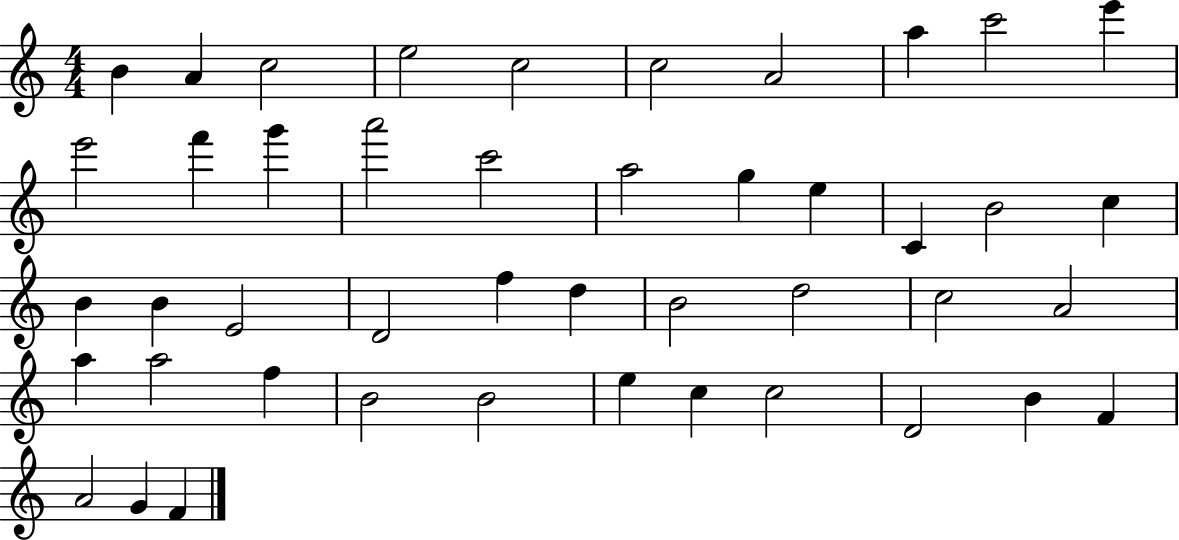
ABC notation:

X:1
T:
M:4/4
L:1/8
K:C
B2 A2 c4 | e4 c4 | c4 A4 | a2 c'4 e'2 |
e'4 f'2 g'2 | a'4 c'4 | a4 g2 e2 | C2 B4 c2 |
B2 B2 E4 | D4 f2 d2 | B4 d4 | c4 A4 |
a2 a4 f2 | B4 B4 | e2 c2 c4 | D4 B2 F2 |
A4 G2 F2 |]